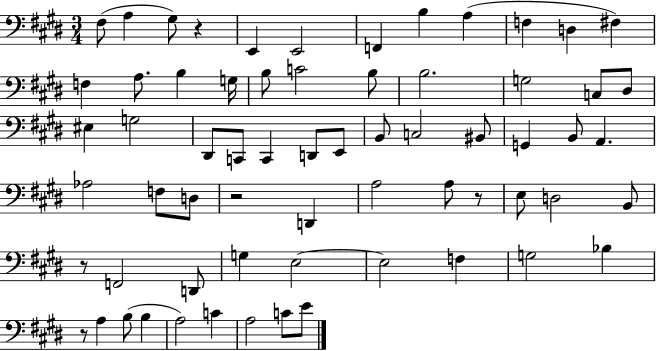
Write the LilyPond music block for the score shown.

{
  \clef bass
  \numericTimeSignature
  \time 3/4
  \key e \major
  fis8( a4 gis8) r4 | e,4 e,2 | f,4 b4 a4( | f4 d4 fis4) | \break f4 a8. b4 g16 | b8 c'2 b8 | b2. | g2 c8 dis8 | \break eis4 g2 | dis,8 c,8 c,4 d,8 e,8 | b,8 c2 bis,8 | g,4 b,8 a,4. | \break aes2 f8 d8 | r2 d,4 | a2 a8 r8 | e8 d2 b,8 | \break r8 f,2 d,8 | g4 e2~ | e2 f4 | g2 bes4 | \break r8 a4 b8( b4 | a2) c'4 | a2 c'8 e'8 | \bar "|."
}